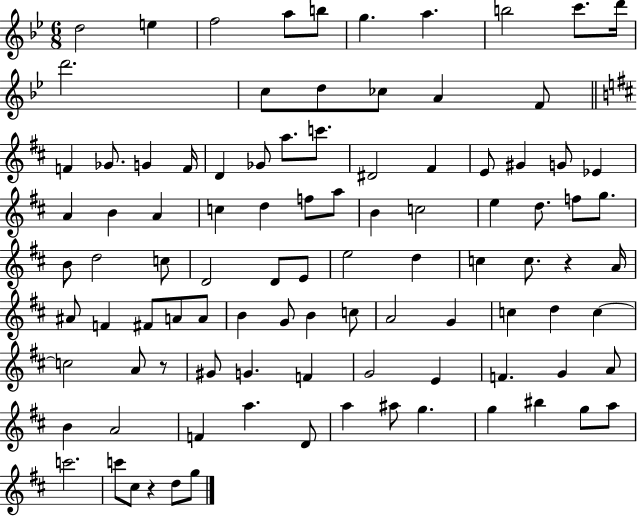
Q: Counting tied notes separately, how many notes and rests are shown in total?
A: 98